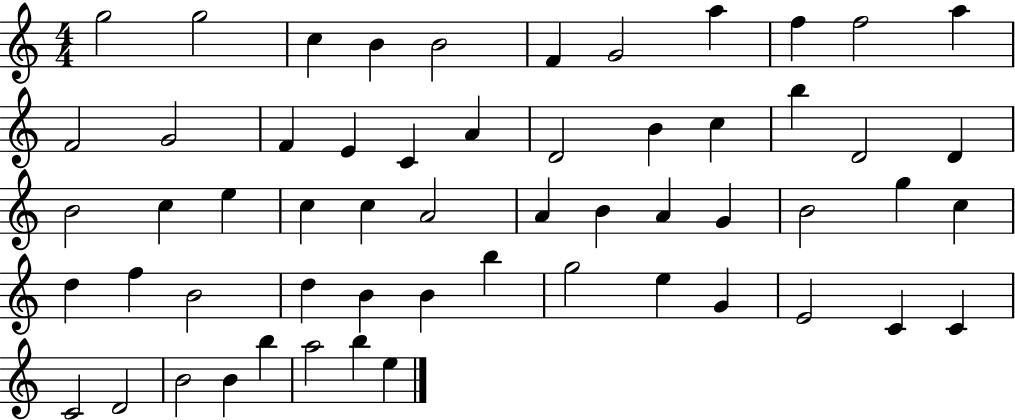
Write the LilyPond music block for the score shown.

{
  \clef treble
  \numericTimeSignature
  \time 4/4
  \key c \major
  g''2 g''2 | c''4 b'4 b'2 | f'4 g'2 a''4 | f''4 f''2 a''4 | \break f'2 g'2 | f'4 e'4 c'4 a'4 | d'2 b'4 c''4 | b''4 d'2 d'4 | \break b'2 c''4 e''4 | c''4 c''4 a'2 | a'4 b'4 a'4 g'4 | b'2 g''4 c''4 | \break d''4 f''4 b'2 | d''4 b'4 b'4 b''4 | g''2 e''4 g'4 | e'2 c'4 c'4 | \break c'2 d'2 | b'2 b'4 b''4 | a''2 b''4 e''4 | \bar "|."
}